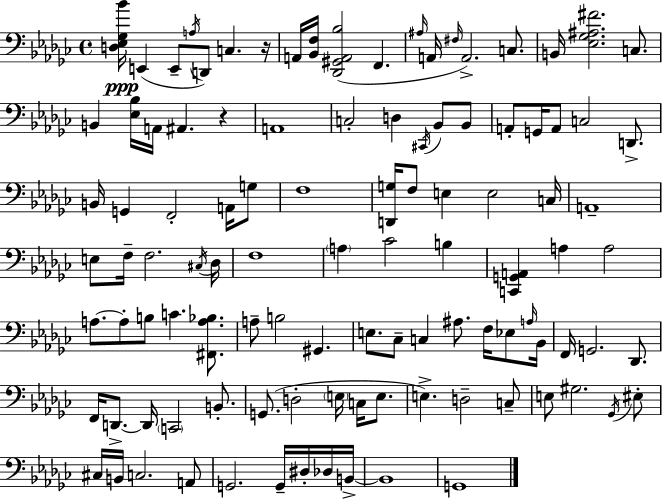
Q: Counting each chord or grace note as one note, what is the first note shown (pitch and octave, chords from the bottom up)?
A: [D3,Eb3,Gb3,Bb4]